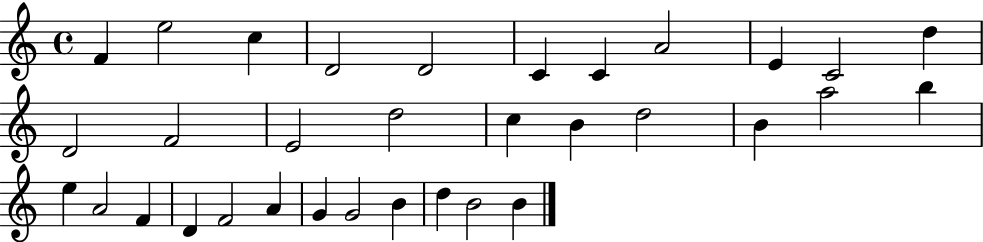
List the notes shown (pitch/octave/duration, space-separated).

F4/q E5/h C5/q D4/h D4/h C4/q C4/q A4/h E4/q C4/h D5/q D4/h F4/h E4/h D5/h C5/q B4/q D5/h B4/q A5/h B5/q E5/q A4/h F4/q D4/q F4/h A4/q G4/q G4/h B4/q D5/q B4/h B4/q